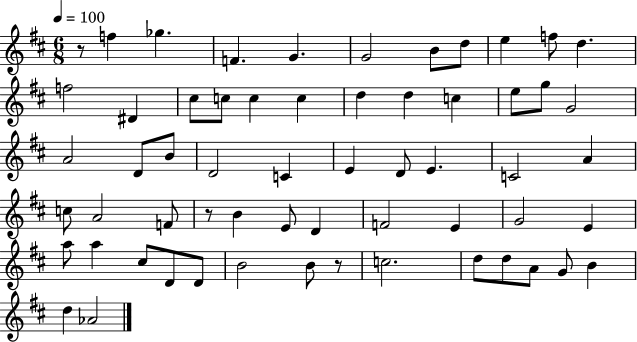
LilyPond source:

{
  \clef treble
  \numericTimeSignature
  \time 6/8
  \key d \major
  \tempo 4 = 100
  r8 f''4 ges''4. | f'4. g'4. | g'2 b'8 d''8 | e''4 f''8 d''4. | \break f''2 dis'4 | cis''8 c''8 c''4 c''4 | d''4 d''4 c''4 | e''8 g''8 g'2 | \break a'2 d'8 b'8 | d'2 c'4 | e'4 d'8 e'4. | c'2 a'4 | \break c''8 a'2 f'8 | r8 b'4 e'8 d'4 | f'2 e'4 | g'2 e'4 | \break a''8 a''4 cis''8 d'8 d'8 | b'2 b'8 r8 | c''2. | d''8 d''8 a'8 g'8 b'4 | \break d''4 aes'2 | \bar "|."
}